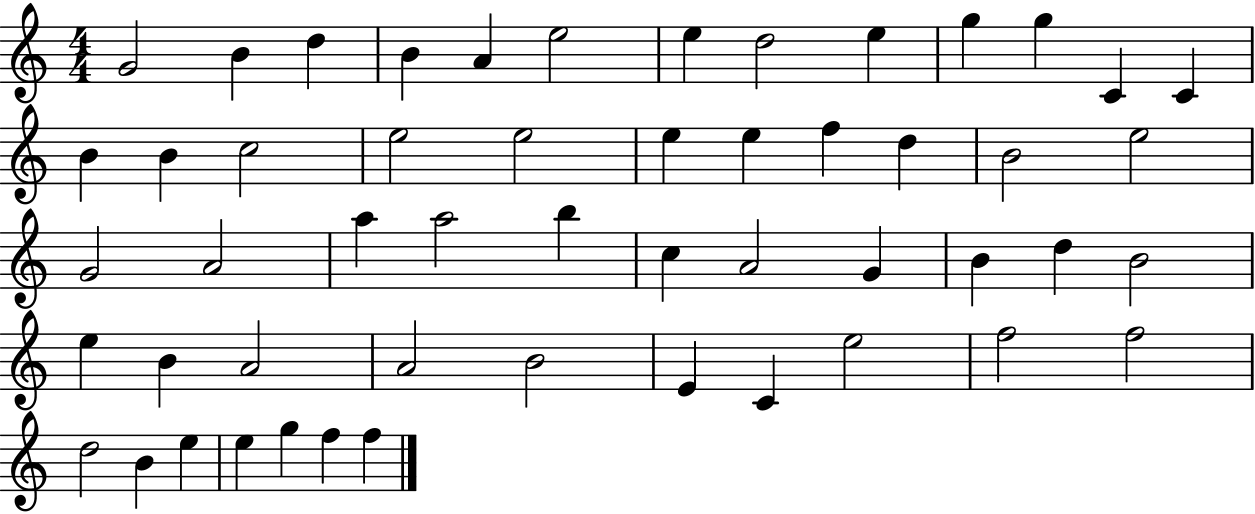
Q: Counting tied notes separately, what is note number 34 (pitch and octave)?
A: D5